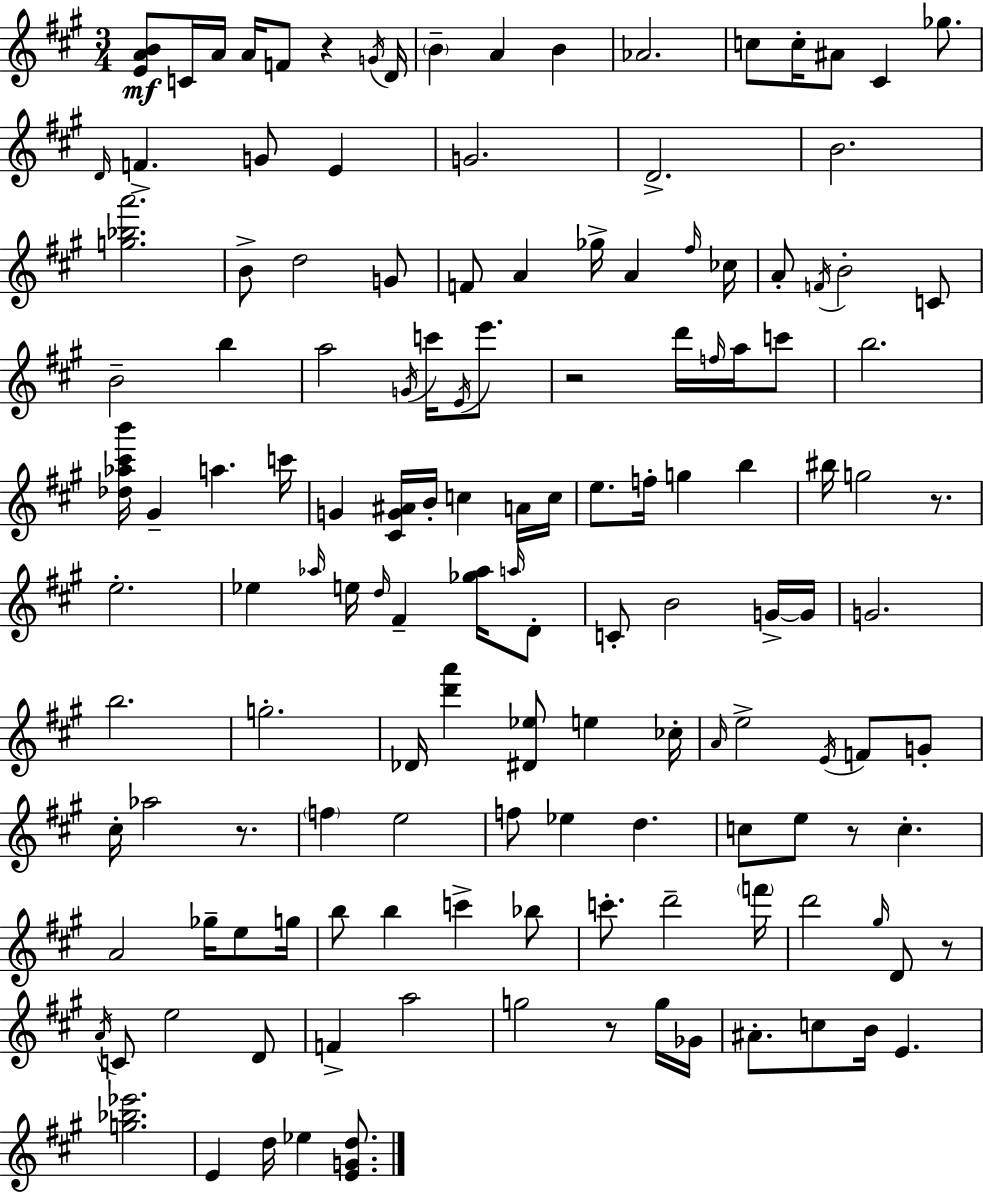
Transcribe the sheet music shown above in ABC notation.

X:1
T:
M:3/4
L:1/8
K:A
!mf![EAB] =C/2 A/2 A/2 =F z2 {/=G/2} D/2 | !tenuto!B2 A2 B2 | _A6 | =c .=c/2 ^A ^C2 _g3/2 |
{D/2} !accent!=F3 =G E2 | =G6 | !accent!D6 | B6 |
[=g_ba']6 | !accent!B d4 =G | =F A2 !accent!_g/2 A2 {^f/2} _c/2 | .A {/=F/2} .B4 =C |
!tenuto!B4 b2 | a4 {/=G/2} =c'/2 {/E/2} e'3/2 | z4 d'/2 {=f/2} a/2 =c' | b6 |
[_d_ac'b']/2 !tenuto!G2 =a3 =c'/2 | =G2 [C=G^A]/2 .B/2 =c2 =A/2 =c/2 | e3/2 .=f/2 =g2 b2 | ^b/2 =g4 z3/2 |
.e6 | _e2 {_a/2} =e/2 {d/2} !tenuto!F2 [_g_a]/2 {=a/2} .D | .=C B4 !accent!=G/2- =G/2 | =G6 |
b6 | .=g6 | _D/2 [=d'a']2 [^D_e] =e2 ._c/2 | {A/2} !accent!e4 {/E/2} =F .=G |
.c/2 _a4 z3/2 | =f2 e4 | =f _e2 d3 | =c e z .=c3 |
A4 !tenuto!_g/2 e =g/2 | b b2 !accent!=c'2 _b | .=c'3/2 !tenuto!d'4 =f'/2 | d'4 {g/2} D z |
{/A/2} =C e4 D | !accent!=F2 a4 | =g4 z =g/2 _G/2 | .^A3/2 =c B/2 E3 |
[=g_b_e']6 | E2 d/2 _e2 [=E=Gd]3/2 |]